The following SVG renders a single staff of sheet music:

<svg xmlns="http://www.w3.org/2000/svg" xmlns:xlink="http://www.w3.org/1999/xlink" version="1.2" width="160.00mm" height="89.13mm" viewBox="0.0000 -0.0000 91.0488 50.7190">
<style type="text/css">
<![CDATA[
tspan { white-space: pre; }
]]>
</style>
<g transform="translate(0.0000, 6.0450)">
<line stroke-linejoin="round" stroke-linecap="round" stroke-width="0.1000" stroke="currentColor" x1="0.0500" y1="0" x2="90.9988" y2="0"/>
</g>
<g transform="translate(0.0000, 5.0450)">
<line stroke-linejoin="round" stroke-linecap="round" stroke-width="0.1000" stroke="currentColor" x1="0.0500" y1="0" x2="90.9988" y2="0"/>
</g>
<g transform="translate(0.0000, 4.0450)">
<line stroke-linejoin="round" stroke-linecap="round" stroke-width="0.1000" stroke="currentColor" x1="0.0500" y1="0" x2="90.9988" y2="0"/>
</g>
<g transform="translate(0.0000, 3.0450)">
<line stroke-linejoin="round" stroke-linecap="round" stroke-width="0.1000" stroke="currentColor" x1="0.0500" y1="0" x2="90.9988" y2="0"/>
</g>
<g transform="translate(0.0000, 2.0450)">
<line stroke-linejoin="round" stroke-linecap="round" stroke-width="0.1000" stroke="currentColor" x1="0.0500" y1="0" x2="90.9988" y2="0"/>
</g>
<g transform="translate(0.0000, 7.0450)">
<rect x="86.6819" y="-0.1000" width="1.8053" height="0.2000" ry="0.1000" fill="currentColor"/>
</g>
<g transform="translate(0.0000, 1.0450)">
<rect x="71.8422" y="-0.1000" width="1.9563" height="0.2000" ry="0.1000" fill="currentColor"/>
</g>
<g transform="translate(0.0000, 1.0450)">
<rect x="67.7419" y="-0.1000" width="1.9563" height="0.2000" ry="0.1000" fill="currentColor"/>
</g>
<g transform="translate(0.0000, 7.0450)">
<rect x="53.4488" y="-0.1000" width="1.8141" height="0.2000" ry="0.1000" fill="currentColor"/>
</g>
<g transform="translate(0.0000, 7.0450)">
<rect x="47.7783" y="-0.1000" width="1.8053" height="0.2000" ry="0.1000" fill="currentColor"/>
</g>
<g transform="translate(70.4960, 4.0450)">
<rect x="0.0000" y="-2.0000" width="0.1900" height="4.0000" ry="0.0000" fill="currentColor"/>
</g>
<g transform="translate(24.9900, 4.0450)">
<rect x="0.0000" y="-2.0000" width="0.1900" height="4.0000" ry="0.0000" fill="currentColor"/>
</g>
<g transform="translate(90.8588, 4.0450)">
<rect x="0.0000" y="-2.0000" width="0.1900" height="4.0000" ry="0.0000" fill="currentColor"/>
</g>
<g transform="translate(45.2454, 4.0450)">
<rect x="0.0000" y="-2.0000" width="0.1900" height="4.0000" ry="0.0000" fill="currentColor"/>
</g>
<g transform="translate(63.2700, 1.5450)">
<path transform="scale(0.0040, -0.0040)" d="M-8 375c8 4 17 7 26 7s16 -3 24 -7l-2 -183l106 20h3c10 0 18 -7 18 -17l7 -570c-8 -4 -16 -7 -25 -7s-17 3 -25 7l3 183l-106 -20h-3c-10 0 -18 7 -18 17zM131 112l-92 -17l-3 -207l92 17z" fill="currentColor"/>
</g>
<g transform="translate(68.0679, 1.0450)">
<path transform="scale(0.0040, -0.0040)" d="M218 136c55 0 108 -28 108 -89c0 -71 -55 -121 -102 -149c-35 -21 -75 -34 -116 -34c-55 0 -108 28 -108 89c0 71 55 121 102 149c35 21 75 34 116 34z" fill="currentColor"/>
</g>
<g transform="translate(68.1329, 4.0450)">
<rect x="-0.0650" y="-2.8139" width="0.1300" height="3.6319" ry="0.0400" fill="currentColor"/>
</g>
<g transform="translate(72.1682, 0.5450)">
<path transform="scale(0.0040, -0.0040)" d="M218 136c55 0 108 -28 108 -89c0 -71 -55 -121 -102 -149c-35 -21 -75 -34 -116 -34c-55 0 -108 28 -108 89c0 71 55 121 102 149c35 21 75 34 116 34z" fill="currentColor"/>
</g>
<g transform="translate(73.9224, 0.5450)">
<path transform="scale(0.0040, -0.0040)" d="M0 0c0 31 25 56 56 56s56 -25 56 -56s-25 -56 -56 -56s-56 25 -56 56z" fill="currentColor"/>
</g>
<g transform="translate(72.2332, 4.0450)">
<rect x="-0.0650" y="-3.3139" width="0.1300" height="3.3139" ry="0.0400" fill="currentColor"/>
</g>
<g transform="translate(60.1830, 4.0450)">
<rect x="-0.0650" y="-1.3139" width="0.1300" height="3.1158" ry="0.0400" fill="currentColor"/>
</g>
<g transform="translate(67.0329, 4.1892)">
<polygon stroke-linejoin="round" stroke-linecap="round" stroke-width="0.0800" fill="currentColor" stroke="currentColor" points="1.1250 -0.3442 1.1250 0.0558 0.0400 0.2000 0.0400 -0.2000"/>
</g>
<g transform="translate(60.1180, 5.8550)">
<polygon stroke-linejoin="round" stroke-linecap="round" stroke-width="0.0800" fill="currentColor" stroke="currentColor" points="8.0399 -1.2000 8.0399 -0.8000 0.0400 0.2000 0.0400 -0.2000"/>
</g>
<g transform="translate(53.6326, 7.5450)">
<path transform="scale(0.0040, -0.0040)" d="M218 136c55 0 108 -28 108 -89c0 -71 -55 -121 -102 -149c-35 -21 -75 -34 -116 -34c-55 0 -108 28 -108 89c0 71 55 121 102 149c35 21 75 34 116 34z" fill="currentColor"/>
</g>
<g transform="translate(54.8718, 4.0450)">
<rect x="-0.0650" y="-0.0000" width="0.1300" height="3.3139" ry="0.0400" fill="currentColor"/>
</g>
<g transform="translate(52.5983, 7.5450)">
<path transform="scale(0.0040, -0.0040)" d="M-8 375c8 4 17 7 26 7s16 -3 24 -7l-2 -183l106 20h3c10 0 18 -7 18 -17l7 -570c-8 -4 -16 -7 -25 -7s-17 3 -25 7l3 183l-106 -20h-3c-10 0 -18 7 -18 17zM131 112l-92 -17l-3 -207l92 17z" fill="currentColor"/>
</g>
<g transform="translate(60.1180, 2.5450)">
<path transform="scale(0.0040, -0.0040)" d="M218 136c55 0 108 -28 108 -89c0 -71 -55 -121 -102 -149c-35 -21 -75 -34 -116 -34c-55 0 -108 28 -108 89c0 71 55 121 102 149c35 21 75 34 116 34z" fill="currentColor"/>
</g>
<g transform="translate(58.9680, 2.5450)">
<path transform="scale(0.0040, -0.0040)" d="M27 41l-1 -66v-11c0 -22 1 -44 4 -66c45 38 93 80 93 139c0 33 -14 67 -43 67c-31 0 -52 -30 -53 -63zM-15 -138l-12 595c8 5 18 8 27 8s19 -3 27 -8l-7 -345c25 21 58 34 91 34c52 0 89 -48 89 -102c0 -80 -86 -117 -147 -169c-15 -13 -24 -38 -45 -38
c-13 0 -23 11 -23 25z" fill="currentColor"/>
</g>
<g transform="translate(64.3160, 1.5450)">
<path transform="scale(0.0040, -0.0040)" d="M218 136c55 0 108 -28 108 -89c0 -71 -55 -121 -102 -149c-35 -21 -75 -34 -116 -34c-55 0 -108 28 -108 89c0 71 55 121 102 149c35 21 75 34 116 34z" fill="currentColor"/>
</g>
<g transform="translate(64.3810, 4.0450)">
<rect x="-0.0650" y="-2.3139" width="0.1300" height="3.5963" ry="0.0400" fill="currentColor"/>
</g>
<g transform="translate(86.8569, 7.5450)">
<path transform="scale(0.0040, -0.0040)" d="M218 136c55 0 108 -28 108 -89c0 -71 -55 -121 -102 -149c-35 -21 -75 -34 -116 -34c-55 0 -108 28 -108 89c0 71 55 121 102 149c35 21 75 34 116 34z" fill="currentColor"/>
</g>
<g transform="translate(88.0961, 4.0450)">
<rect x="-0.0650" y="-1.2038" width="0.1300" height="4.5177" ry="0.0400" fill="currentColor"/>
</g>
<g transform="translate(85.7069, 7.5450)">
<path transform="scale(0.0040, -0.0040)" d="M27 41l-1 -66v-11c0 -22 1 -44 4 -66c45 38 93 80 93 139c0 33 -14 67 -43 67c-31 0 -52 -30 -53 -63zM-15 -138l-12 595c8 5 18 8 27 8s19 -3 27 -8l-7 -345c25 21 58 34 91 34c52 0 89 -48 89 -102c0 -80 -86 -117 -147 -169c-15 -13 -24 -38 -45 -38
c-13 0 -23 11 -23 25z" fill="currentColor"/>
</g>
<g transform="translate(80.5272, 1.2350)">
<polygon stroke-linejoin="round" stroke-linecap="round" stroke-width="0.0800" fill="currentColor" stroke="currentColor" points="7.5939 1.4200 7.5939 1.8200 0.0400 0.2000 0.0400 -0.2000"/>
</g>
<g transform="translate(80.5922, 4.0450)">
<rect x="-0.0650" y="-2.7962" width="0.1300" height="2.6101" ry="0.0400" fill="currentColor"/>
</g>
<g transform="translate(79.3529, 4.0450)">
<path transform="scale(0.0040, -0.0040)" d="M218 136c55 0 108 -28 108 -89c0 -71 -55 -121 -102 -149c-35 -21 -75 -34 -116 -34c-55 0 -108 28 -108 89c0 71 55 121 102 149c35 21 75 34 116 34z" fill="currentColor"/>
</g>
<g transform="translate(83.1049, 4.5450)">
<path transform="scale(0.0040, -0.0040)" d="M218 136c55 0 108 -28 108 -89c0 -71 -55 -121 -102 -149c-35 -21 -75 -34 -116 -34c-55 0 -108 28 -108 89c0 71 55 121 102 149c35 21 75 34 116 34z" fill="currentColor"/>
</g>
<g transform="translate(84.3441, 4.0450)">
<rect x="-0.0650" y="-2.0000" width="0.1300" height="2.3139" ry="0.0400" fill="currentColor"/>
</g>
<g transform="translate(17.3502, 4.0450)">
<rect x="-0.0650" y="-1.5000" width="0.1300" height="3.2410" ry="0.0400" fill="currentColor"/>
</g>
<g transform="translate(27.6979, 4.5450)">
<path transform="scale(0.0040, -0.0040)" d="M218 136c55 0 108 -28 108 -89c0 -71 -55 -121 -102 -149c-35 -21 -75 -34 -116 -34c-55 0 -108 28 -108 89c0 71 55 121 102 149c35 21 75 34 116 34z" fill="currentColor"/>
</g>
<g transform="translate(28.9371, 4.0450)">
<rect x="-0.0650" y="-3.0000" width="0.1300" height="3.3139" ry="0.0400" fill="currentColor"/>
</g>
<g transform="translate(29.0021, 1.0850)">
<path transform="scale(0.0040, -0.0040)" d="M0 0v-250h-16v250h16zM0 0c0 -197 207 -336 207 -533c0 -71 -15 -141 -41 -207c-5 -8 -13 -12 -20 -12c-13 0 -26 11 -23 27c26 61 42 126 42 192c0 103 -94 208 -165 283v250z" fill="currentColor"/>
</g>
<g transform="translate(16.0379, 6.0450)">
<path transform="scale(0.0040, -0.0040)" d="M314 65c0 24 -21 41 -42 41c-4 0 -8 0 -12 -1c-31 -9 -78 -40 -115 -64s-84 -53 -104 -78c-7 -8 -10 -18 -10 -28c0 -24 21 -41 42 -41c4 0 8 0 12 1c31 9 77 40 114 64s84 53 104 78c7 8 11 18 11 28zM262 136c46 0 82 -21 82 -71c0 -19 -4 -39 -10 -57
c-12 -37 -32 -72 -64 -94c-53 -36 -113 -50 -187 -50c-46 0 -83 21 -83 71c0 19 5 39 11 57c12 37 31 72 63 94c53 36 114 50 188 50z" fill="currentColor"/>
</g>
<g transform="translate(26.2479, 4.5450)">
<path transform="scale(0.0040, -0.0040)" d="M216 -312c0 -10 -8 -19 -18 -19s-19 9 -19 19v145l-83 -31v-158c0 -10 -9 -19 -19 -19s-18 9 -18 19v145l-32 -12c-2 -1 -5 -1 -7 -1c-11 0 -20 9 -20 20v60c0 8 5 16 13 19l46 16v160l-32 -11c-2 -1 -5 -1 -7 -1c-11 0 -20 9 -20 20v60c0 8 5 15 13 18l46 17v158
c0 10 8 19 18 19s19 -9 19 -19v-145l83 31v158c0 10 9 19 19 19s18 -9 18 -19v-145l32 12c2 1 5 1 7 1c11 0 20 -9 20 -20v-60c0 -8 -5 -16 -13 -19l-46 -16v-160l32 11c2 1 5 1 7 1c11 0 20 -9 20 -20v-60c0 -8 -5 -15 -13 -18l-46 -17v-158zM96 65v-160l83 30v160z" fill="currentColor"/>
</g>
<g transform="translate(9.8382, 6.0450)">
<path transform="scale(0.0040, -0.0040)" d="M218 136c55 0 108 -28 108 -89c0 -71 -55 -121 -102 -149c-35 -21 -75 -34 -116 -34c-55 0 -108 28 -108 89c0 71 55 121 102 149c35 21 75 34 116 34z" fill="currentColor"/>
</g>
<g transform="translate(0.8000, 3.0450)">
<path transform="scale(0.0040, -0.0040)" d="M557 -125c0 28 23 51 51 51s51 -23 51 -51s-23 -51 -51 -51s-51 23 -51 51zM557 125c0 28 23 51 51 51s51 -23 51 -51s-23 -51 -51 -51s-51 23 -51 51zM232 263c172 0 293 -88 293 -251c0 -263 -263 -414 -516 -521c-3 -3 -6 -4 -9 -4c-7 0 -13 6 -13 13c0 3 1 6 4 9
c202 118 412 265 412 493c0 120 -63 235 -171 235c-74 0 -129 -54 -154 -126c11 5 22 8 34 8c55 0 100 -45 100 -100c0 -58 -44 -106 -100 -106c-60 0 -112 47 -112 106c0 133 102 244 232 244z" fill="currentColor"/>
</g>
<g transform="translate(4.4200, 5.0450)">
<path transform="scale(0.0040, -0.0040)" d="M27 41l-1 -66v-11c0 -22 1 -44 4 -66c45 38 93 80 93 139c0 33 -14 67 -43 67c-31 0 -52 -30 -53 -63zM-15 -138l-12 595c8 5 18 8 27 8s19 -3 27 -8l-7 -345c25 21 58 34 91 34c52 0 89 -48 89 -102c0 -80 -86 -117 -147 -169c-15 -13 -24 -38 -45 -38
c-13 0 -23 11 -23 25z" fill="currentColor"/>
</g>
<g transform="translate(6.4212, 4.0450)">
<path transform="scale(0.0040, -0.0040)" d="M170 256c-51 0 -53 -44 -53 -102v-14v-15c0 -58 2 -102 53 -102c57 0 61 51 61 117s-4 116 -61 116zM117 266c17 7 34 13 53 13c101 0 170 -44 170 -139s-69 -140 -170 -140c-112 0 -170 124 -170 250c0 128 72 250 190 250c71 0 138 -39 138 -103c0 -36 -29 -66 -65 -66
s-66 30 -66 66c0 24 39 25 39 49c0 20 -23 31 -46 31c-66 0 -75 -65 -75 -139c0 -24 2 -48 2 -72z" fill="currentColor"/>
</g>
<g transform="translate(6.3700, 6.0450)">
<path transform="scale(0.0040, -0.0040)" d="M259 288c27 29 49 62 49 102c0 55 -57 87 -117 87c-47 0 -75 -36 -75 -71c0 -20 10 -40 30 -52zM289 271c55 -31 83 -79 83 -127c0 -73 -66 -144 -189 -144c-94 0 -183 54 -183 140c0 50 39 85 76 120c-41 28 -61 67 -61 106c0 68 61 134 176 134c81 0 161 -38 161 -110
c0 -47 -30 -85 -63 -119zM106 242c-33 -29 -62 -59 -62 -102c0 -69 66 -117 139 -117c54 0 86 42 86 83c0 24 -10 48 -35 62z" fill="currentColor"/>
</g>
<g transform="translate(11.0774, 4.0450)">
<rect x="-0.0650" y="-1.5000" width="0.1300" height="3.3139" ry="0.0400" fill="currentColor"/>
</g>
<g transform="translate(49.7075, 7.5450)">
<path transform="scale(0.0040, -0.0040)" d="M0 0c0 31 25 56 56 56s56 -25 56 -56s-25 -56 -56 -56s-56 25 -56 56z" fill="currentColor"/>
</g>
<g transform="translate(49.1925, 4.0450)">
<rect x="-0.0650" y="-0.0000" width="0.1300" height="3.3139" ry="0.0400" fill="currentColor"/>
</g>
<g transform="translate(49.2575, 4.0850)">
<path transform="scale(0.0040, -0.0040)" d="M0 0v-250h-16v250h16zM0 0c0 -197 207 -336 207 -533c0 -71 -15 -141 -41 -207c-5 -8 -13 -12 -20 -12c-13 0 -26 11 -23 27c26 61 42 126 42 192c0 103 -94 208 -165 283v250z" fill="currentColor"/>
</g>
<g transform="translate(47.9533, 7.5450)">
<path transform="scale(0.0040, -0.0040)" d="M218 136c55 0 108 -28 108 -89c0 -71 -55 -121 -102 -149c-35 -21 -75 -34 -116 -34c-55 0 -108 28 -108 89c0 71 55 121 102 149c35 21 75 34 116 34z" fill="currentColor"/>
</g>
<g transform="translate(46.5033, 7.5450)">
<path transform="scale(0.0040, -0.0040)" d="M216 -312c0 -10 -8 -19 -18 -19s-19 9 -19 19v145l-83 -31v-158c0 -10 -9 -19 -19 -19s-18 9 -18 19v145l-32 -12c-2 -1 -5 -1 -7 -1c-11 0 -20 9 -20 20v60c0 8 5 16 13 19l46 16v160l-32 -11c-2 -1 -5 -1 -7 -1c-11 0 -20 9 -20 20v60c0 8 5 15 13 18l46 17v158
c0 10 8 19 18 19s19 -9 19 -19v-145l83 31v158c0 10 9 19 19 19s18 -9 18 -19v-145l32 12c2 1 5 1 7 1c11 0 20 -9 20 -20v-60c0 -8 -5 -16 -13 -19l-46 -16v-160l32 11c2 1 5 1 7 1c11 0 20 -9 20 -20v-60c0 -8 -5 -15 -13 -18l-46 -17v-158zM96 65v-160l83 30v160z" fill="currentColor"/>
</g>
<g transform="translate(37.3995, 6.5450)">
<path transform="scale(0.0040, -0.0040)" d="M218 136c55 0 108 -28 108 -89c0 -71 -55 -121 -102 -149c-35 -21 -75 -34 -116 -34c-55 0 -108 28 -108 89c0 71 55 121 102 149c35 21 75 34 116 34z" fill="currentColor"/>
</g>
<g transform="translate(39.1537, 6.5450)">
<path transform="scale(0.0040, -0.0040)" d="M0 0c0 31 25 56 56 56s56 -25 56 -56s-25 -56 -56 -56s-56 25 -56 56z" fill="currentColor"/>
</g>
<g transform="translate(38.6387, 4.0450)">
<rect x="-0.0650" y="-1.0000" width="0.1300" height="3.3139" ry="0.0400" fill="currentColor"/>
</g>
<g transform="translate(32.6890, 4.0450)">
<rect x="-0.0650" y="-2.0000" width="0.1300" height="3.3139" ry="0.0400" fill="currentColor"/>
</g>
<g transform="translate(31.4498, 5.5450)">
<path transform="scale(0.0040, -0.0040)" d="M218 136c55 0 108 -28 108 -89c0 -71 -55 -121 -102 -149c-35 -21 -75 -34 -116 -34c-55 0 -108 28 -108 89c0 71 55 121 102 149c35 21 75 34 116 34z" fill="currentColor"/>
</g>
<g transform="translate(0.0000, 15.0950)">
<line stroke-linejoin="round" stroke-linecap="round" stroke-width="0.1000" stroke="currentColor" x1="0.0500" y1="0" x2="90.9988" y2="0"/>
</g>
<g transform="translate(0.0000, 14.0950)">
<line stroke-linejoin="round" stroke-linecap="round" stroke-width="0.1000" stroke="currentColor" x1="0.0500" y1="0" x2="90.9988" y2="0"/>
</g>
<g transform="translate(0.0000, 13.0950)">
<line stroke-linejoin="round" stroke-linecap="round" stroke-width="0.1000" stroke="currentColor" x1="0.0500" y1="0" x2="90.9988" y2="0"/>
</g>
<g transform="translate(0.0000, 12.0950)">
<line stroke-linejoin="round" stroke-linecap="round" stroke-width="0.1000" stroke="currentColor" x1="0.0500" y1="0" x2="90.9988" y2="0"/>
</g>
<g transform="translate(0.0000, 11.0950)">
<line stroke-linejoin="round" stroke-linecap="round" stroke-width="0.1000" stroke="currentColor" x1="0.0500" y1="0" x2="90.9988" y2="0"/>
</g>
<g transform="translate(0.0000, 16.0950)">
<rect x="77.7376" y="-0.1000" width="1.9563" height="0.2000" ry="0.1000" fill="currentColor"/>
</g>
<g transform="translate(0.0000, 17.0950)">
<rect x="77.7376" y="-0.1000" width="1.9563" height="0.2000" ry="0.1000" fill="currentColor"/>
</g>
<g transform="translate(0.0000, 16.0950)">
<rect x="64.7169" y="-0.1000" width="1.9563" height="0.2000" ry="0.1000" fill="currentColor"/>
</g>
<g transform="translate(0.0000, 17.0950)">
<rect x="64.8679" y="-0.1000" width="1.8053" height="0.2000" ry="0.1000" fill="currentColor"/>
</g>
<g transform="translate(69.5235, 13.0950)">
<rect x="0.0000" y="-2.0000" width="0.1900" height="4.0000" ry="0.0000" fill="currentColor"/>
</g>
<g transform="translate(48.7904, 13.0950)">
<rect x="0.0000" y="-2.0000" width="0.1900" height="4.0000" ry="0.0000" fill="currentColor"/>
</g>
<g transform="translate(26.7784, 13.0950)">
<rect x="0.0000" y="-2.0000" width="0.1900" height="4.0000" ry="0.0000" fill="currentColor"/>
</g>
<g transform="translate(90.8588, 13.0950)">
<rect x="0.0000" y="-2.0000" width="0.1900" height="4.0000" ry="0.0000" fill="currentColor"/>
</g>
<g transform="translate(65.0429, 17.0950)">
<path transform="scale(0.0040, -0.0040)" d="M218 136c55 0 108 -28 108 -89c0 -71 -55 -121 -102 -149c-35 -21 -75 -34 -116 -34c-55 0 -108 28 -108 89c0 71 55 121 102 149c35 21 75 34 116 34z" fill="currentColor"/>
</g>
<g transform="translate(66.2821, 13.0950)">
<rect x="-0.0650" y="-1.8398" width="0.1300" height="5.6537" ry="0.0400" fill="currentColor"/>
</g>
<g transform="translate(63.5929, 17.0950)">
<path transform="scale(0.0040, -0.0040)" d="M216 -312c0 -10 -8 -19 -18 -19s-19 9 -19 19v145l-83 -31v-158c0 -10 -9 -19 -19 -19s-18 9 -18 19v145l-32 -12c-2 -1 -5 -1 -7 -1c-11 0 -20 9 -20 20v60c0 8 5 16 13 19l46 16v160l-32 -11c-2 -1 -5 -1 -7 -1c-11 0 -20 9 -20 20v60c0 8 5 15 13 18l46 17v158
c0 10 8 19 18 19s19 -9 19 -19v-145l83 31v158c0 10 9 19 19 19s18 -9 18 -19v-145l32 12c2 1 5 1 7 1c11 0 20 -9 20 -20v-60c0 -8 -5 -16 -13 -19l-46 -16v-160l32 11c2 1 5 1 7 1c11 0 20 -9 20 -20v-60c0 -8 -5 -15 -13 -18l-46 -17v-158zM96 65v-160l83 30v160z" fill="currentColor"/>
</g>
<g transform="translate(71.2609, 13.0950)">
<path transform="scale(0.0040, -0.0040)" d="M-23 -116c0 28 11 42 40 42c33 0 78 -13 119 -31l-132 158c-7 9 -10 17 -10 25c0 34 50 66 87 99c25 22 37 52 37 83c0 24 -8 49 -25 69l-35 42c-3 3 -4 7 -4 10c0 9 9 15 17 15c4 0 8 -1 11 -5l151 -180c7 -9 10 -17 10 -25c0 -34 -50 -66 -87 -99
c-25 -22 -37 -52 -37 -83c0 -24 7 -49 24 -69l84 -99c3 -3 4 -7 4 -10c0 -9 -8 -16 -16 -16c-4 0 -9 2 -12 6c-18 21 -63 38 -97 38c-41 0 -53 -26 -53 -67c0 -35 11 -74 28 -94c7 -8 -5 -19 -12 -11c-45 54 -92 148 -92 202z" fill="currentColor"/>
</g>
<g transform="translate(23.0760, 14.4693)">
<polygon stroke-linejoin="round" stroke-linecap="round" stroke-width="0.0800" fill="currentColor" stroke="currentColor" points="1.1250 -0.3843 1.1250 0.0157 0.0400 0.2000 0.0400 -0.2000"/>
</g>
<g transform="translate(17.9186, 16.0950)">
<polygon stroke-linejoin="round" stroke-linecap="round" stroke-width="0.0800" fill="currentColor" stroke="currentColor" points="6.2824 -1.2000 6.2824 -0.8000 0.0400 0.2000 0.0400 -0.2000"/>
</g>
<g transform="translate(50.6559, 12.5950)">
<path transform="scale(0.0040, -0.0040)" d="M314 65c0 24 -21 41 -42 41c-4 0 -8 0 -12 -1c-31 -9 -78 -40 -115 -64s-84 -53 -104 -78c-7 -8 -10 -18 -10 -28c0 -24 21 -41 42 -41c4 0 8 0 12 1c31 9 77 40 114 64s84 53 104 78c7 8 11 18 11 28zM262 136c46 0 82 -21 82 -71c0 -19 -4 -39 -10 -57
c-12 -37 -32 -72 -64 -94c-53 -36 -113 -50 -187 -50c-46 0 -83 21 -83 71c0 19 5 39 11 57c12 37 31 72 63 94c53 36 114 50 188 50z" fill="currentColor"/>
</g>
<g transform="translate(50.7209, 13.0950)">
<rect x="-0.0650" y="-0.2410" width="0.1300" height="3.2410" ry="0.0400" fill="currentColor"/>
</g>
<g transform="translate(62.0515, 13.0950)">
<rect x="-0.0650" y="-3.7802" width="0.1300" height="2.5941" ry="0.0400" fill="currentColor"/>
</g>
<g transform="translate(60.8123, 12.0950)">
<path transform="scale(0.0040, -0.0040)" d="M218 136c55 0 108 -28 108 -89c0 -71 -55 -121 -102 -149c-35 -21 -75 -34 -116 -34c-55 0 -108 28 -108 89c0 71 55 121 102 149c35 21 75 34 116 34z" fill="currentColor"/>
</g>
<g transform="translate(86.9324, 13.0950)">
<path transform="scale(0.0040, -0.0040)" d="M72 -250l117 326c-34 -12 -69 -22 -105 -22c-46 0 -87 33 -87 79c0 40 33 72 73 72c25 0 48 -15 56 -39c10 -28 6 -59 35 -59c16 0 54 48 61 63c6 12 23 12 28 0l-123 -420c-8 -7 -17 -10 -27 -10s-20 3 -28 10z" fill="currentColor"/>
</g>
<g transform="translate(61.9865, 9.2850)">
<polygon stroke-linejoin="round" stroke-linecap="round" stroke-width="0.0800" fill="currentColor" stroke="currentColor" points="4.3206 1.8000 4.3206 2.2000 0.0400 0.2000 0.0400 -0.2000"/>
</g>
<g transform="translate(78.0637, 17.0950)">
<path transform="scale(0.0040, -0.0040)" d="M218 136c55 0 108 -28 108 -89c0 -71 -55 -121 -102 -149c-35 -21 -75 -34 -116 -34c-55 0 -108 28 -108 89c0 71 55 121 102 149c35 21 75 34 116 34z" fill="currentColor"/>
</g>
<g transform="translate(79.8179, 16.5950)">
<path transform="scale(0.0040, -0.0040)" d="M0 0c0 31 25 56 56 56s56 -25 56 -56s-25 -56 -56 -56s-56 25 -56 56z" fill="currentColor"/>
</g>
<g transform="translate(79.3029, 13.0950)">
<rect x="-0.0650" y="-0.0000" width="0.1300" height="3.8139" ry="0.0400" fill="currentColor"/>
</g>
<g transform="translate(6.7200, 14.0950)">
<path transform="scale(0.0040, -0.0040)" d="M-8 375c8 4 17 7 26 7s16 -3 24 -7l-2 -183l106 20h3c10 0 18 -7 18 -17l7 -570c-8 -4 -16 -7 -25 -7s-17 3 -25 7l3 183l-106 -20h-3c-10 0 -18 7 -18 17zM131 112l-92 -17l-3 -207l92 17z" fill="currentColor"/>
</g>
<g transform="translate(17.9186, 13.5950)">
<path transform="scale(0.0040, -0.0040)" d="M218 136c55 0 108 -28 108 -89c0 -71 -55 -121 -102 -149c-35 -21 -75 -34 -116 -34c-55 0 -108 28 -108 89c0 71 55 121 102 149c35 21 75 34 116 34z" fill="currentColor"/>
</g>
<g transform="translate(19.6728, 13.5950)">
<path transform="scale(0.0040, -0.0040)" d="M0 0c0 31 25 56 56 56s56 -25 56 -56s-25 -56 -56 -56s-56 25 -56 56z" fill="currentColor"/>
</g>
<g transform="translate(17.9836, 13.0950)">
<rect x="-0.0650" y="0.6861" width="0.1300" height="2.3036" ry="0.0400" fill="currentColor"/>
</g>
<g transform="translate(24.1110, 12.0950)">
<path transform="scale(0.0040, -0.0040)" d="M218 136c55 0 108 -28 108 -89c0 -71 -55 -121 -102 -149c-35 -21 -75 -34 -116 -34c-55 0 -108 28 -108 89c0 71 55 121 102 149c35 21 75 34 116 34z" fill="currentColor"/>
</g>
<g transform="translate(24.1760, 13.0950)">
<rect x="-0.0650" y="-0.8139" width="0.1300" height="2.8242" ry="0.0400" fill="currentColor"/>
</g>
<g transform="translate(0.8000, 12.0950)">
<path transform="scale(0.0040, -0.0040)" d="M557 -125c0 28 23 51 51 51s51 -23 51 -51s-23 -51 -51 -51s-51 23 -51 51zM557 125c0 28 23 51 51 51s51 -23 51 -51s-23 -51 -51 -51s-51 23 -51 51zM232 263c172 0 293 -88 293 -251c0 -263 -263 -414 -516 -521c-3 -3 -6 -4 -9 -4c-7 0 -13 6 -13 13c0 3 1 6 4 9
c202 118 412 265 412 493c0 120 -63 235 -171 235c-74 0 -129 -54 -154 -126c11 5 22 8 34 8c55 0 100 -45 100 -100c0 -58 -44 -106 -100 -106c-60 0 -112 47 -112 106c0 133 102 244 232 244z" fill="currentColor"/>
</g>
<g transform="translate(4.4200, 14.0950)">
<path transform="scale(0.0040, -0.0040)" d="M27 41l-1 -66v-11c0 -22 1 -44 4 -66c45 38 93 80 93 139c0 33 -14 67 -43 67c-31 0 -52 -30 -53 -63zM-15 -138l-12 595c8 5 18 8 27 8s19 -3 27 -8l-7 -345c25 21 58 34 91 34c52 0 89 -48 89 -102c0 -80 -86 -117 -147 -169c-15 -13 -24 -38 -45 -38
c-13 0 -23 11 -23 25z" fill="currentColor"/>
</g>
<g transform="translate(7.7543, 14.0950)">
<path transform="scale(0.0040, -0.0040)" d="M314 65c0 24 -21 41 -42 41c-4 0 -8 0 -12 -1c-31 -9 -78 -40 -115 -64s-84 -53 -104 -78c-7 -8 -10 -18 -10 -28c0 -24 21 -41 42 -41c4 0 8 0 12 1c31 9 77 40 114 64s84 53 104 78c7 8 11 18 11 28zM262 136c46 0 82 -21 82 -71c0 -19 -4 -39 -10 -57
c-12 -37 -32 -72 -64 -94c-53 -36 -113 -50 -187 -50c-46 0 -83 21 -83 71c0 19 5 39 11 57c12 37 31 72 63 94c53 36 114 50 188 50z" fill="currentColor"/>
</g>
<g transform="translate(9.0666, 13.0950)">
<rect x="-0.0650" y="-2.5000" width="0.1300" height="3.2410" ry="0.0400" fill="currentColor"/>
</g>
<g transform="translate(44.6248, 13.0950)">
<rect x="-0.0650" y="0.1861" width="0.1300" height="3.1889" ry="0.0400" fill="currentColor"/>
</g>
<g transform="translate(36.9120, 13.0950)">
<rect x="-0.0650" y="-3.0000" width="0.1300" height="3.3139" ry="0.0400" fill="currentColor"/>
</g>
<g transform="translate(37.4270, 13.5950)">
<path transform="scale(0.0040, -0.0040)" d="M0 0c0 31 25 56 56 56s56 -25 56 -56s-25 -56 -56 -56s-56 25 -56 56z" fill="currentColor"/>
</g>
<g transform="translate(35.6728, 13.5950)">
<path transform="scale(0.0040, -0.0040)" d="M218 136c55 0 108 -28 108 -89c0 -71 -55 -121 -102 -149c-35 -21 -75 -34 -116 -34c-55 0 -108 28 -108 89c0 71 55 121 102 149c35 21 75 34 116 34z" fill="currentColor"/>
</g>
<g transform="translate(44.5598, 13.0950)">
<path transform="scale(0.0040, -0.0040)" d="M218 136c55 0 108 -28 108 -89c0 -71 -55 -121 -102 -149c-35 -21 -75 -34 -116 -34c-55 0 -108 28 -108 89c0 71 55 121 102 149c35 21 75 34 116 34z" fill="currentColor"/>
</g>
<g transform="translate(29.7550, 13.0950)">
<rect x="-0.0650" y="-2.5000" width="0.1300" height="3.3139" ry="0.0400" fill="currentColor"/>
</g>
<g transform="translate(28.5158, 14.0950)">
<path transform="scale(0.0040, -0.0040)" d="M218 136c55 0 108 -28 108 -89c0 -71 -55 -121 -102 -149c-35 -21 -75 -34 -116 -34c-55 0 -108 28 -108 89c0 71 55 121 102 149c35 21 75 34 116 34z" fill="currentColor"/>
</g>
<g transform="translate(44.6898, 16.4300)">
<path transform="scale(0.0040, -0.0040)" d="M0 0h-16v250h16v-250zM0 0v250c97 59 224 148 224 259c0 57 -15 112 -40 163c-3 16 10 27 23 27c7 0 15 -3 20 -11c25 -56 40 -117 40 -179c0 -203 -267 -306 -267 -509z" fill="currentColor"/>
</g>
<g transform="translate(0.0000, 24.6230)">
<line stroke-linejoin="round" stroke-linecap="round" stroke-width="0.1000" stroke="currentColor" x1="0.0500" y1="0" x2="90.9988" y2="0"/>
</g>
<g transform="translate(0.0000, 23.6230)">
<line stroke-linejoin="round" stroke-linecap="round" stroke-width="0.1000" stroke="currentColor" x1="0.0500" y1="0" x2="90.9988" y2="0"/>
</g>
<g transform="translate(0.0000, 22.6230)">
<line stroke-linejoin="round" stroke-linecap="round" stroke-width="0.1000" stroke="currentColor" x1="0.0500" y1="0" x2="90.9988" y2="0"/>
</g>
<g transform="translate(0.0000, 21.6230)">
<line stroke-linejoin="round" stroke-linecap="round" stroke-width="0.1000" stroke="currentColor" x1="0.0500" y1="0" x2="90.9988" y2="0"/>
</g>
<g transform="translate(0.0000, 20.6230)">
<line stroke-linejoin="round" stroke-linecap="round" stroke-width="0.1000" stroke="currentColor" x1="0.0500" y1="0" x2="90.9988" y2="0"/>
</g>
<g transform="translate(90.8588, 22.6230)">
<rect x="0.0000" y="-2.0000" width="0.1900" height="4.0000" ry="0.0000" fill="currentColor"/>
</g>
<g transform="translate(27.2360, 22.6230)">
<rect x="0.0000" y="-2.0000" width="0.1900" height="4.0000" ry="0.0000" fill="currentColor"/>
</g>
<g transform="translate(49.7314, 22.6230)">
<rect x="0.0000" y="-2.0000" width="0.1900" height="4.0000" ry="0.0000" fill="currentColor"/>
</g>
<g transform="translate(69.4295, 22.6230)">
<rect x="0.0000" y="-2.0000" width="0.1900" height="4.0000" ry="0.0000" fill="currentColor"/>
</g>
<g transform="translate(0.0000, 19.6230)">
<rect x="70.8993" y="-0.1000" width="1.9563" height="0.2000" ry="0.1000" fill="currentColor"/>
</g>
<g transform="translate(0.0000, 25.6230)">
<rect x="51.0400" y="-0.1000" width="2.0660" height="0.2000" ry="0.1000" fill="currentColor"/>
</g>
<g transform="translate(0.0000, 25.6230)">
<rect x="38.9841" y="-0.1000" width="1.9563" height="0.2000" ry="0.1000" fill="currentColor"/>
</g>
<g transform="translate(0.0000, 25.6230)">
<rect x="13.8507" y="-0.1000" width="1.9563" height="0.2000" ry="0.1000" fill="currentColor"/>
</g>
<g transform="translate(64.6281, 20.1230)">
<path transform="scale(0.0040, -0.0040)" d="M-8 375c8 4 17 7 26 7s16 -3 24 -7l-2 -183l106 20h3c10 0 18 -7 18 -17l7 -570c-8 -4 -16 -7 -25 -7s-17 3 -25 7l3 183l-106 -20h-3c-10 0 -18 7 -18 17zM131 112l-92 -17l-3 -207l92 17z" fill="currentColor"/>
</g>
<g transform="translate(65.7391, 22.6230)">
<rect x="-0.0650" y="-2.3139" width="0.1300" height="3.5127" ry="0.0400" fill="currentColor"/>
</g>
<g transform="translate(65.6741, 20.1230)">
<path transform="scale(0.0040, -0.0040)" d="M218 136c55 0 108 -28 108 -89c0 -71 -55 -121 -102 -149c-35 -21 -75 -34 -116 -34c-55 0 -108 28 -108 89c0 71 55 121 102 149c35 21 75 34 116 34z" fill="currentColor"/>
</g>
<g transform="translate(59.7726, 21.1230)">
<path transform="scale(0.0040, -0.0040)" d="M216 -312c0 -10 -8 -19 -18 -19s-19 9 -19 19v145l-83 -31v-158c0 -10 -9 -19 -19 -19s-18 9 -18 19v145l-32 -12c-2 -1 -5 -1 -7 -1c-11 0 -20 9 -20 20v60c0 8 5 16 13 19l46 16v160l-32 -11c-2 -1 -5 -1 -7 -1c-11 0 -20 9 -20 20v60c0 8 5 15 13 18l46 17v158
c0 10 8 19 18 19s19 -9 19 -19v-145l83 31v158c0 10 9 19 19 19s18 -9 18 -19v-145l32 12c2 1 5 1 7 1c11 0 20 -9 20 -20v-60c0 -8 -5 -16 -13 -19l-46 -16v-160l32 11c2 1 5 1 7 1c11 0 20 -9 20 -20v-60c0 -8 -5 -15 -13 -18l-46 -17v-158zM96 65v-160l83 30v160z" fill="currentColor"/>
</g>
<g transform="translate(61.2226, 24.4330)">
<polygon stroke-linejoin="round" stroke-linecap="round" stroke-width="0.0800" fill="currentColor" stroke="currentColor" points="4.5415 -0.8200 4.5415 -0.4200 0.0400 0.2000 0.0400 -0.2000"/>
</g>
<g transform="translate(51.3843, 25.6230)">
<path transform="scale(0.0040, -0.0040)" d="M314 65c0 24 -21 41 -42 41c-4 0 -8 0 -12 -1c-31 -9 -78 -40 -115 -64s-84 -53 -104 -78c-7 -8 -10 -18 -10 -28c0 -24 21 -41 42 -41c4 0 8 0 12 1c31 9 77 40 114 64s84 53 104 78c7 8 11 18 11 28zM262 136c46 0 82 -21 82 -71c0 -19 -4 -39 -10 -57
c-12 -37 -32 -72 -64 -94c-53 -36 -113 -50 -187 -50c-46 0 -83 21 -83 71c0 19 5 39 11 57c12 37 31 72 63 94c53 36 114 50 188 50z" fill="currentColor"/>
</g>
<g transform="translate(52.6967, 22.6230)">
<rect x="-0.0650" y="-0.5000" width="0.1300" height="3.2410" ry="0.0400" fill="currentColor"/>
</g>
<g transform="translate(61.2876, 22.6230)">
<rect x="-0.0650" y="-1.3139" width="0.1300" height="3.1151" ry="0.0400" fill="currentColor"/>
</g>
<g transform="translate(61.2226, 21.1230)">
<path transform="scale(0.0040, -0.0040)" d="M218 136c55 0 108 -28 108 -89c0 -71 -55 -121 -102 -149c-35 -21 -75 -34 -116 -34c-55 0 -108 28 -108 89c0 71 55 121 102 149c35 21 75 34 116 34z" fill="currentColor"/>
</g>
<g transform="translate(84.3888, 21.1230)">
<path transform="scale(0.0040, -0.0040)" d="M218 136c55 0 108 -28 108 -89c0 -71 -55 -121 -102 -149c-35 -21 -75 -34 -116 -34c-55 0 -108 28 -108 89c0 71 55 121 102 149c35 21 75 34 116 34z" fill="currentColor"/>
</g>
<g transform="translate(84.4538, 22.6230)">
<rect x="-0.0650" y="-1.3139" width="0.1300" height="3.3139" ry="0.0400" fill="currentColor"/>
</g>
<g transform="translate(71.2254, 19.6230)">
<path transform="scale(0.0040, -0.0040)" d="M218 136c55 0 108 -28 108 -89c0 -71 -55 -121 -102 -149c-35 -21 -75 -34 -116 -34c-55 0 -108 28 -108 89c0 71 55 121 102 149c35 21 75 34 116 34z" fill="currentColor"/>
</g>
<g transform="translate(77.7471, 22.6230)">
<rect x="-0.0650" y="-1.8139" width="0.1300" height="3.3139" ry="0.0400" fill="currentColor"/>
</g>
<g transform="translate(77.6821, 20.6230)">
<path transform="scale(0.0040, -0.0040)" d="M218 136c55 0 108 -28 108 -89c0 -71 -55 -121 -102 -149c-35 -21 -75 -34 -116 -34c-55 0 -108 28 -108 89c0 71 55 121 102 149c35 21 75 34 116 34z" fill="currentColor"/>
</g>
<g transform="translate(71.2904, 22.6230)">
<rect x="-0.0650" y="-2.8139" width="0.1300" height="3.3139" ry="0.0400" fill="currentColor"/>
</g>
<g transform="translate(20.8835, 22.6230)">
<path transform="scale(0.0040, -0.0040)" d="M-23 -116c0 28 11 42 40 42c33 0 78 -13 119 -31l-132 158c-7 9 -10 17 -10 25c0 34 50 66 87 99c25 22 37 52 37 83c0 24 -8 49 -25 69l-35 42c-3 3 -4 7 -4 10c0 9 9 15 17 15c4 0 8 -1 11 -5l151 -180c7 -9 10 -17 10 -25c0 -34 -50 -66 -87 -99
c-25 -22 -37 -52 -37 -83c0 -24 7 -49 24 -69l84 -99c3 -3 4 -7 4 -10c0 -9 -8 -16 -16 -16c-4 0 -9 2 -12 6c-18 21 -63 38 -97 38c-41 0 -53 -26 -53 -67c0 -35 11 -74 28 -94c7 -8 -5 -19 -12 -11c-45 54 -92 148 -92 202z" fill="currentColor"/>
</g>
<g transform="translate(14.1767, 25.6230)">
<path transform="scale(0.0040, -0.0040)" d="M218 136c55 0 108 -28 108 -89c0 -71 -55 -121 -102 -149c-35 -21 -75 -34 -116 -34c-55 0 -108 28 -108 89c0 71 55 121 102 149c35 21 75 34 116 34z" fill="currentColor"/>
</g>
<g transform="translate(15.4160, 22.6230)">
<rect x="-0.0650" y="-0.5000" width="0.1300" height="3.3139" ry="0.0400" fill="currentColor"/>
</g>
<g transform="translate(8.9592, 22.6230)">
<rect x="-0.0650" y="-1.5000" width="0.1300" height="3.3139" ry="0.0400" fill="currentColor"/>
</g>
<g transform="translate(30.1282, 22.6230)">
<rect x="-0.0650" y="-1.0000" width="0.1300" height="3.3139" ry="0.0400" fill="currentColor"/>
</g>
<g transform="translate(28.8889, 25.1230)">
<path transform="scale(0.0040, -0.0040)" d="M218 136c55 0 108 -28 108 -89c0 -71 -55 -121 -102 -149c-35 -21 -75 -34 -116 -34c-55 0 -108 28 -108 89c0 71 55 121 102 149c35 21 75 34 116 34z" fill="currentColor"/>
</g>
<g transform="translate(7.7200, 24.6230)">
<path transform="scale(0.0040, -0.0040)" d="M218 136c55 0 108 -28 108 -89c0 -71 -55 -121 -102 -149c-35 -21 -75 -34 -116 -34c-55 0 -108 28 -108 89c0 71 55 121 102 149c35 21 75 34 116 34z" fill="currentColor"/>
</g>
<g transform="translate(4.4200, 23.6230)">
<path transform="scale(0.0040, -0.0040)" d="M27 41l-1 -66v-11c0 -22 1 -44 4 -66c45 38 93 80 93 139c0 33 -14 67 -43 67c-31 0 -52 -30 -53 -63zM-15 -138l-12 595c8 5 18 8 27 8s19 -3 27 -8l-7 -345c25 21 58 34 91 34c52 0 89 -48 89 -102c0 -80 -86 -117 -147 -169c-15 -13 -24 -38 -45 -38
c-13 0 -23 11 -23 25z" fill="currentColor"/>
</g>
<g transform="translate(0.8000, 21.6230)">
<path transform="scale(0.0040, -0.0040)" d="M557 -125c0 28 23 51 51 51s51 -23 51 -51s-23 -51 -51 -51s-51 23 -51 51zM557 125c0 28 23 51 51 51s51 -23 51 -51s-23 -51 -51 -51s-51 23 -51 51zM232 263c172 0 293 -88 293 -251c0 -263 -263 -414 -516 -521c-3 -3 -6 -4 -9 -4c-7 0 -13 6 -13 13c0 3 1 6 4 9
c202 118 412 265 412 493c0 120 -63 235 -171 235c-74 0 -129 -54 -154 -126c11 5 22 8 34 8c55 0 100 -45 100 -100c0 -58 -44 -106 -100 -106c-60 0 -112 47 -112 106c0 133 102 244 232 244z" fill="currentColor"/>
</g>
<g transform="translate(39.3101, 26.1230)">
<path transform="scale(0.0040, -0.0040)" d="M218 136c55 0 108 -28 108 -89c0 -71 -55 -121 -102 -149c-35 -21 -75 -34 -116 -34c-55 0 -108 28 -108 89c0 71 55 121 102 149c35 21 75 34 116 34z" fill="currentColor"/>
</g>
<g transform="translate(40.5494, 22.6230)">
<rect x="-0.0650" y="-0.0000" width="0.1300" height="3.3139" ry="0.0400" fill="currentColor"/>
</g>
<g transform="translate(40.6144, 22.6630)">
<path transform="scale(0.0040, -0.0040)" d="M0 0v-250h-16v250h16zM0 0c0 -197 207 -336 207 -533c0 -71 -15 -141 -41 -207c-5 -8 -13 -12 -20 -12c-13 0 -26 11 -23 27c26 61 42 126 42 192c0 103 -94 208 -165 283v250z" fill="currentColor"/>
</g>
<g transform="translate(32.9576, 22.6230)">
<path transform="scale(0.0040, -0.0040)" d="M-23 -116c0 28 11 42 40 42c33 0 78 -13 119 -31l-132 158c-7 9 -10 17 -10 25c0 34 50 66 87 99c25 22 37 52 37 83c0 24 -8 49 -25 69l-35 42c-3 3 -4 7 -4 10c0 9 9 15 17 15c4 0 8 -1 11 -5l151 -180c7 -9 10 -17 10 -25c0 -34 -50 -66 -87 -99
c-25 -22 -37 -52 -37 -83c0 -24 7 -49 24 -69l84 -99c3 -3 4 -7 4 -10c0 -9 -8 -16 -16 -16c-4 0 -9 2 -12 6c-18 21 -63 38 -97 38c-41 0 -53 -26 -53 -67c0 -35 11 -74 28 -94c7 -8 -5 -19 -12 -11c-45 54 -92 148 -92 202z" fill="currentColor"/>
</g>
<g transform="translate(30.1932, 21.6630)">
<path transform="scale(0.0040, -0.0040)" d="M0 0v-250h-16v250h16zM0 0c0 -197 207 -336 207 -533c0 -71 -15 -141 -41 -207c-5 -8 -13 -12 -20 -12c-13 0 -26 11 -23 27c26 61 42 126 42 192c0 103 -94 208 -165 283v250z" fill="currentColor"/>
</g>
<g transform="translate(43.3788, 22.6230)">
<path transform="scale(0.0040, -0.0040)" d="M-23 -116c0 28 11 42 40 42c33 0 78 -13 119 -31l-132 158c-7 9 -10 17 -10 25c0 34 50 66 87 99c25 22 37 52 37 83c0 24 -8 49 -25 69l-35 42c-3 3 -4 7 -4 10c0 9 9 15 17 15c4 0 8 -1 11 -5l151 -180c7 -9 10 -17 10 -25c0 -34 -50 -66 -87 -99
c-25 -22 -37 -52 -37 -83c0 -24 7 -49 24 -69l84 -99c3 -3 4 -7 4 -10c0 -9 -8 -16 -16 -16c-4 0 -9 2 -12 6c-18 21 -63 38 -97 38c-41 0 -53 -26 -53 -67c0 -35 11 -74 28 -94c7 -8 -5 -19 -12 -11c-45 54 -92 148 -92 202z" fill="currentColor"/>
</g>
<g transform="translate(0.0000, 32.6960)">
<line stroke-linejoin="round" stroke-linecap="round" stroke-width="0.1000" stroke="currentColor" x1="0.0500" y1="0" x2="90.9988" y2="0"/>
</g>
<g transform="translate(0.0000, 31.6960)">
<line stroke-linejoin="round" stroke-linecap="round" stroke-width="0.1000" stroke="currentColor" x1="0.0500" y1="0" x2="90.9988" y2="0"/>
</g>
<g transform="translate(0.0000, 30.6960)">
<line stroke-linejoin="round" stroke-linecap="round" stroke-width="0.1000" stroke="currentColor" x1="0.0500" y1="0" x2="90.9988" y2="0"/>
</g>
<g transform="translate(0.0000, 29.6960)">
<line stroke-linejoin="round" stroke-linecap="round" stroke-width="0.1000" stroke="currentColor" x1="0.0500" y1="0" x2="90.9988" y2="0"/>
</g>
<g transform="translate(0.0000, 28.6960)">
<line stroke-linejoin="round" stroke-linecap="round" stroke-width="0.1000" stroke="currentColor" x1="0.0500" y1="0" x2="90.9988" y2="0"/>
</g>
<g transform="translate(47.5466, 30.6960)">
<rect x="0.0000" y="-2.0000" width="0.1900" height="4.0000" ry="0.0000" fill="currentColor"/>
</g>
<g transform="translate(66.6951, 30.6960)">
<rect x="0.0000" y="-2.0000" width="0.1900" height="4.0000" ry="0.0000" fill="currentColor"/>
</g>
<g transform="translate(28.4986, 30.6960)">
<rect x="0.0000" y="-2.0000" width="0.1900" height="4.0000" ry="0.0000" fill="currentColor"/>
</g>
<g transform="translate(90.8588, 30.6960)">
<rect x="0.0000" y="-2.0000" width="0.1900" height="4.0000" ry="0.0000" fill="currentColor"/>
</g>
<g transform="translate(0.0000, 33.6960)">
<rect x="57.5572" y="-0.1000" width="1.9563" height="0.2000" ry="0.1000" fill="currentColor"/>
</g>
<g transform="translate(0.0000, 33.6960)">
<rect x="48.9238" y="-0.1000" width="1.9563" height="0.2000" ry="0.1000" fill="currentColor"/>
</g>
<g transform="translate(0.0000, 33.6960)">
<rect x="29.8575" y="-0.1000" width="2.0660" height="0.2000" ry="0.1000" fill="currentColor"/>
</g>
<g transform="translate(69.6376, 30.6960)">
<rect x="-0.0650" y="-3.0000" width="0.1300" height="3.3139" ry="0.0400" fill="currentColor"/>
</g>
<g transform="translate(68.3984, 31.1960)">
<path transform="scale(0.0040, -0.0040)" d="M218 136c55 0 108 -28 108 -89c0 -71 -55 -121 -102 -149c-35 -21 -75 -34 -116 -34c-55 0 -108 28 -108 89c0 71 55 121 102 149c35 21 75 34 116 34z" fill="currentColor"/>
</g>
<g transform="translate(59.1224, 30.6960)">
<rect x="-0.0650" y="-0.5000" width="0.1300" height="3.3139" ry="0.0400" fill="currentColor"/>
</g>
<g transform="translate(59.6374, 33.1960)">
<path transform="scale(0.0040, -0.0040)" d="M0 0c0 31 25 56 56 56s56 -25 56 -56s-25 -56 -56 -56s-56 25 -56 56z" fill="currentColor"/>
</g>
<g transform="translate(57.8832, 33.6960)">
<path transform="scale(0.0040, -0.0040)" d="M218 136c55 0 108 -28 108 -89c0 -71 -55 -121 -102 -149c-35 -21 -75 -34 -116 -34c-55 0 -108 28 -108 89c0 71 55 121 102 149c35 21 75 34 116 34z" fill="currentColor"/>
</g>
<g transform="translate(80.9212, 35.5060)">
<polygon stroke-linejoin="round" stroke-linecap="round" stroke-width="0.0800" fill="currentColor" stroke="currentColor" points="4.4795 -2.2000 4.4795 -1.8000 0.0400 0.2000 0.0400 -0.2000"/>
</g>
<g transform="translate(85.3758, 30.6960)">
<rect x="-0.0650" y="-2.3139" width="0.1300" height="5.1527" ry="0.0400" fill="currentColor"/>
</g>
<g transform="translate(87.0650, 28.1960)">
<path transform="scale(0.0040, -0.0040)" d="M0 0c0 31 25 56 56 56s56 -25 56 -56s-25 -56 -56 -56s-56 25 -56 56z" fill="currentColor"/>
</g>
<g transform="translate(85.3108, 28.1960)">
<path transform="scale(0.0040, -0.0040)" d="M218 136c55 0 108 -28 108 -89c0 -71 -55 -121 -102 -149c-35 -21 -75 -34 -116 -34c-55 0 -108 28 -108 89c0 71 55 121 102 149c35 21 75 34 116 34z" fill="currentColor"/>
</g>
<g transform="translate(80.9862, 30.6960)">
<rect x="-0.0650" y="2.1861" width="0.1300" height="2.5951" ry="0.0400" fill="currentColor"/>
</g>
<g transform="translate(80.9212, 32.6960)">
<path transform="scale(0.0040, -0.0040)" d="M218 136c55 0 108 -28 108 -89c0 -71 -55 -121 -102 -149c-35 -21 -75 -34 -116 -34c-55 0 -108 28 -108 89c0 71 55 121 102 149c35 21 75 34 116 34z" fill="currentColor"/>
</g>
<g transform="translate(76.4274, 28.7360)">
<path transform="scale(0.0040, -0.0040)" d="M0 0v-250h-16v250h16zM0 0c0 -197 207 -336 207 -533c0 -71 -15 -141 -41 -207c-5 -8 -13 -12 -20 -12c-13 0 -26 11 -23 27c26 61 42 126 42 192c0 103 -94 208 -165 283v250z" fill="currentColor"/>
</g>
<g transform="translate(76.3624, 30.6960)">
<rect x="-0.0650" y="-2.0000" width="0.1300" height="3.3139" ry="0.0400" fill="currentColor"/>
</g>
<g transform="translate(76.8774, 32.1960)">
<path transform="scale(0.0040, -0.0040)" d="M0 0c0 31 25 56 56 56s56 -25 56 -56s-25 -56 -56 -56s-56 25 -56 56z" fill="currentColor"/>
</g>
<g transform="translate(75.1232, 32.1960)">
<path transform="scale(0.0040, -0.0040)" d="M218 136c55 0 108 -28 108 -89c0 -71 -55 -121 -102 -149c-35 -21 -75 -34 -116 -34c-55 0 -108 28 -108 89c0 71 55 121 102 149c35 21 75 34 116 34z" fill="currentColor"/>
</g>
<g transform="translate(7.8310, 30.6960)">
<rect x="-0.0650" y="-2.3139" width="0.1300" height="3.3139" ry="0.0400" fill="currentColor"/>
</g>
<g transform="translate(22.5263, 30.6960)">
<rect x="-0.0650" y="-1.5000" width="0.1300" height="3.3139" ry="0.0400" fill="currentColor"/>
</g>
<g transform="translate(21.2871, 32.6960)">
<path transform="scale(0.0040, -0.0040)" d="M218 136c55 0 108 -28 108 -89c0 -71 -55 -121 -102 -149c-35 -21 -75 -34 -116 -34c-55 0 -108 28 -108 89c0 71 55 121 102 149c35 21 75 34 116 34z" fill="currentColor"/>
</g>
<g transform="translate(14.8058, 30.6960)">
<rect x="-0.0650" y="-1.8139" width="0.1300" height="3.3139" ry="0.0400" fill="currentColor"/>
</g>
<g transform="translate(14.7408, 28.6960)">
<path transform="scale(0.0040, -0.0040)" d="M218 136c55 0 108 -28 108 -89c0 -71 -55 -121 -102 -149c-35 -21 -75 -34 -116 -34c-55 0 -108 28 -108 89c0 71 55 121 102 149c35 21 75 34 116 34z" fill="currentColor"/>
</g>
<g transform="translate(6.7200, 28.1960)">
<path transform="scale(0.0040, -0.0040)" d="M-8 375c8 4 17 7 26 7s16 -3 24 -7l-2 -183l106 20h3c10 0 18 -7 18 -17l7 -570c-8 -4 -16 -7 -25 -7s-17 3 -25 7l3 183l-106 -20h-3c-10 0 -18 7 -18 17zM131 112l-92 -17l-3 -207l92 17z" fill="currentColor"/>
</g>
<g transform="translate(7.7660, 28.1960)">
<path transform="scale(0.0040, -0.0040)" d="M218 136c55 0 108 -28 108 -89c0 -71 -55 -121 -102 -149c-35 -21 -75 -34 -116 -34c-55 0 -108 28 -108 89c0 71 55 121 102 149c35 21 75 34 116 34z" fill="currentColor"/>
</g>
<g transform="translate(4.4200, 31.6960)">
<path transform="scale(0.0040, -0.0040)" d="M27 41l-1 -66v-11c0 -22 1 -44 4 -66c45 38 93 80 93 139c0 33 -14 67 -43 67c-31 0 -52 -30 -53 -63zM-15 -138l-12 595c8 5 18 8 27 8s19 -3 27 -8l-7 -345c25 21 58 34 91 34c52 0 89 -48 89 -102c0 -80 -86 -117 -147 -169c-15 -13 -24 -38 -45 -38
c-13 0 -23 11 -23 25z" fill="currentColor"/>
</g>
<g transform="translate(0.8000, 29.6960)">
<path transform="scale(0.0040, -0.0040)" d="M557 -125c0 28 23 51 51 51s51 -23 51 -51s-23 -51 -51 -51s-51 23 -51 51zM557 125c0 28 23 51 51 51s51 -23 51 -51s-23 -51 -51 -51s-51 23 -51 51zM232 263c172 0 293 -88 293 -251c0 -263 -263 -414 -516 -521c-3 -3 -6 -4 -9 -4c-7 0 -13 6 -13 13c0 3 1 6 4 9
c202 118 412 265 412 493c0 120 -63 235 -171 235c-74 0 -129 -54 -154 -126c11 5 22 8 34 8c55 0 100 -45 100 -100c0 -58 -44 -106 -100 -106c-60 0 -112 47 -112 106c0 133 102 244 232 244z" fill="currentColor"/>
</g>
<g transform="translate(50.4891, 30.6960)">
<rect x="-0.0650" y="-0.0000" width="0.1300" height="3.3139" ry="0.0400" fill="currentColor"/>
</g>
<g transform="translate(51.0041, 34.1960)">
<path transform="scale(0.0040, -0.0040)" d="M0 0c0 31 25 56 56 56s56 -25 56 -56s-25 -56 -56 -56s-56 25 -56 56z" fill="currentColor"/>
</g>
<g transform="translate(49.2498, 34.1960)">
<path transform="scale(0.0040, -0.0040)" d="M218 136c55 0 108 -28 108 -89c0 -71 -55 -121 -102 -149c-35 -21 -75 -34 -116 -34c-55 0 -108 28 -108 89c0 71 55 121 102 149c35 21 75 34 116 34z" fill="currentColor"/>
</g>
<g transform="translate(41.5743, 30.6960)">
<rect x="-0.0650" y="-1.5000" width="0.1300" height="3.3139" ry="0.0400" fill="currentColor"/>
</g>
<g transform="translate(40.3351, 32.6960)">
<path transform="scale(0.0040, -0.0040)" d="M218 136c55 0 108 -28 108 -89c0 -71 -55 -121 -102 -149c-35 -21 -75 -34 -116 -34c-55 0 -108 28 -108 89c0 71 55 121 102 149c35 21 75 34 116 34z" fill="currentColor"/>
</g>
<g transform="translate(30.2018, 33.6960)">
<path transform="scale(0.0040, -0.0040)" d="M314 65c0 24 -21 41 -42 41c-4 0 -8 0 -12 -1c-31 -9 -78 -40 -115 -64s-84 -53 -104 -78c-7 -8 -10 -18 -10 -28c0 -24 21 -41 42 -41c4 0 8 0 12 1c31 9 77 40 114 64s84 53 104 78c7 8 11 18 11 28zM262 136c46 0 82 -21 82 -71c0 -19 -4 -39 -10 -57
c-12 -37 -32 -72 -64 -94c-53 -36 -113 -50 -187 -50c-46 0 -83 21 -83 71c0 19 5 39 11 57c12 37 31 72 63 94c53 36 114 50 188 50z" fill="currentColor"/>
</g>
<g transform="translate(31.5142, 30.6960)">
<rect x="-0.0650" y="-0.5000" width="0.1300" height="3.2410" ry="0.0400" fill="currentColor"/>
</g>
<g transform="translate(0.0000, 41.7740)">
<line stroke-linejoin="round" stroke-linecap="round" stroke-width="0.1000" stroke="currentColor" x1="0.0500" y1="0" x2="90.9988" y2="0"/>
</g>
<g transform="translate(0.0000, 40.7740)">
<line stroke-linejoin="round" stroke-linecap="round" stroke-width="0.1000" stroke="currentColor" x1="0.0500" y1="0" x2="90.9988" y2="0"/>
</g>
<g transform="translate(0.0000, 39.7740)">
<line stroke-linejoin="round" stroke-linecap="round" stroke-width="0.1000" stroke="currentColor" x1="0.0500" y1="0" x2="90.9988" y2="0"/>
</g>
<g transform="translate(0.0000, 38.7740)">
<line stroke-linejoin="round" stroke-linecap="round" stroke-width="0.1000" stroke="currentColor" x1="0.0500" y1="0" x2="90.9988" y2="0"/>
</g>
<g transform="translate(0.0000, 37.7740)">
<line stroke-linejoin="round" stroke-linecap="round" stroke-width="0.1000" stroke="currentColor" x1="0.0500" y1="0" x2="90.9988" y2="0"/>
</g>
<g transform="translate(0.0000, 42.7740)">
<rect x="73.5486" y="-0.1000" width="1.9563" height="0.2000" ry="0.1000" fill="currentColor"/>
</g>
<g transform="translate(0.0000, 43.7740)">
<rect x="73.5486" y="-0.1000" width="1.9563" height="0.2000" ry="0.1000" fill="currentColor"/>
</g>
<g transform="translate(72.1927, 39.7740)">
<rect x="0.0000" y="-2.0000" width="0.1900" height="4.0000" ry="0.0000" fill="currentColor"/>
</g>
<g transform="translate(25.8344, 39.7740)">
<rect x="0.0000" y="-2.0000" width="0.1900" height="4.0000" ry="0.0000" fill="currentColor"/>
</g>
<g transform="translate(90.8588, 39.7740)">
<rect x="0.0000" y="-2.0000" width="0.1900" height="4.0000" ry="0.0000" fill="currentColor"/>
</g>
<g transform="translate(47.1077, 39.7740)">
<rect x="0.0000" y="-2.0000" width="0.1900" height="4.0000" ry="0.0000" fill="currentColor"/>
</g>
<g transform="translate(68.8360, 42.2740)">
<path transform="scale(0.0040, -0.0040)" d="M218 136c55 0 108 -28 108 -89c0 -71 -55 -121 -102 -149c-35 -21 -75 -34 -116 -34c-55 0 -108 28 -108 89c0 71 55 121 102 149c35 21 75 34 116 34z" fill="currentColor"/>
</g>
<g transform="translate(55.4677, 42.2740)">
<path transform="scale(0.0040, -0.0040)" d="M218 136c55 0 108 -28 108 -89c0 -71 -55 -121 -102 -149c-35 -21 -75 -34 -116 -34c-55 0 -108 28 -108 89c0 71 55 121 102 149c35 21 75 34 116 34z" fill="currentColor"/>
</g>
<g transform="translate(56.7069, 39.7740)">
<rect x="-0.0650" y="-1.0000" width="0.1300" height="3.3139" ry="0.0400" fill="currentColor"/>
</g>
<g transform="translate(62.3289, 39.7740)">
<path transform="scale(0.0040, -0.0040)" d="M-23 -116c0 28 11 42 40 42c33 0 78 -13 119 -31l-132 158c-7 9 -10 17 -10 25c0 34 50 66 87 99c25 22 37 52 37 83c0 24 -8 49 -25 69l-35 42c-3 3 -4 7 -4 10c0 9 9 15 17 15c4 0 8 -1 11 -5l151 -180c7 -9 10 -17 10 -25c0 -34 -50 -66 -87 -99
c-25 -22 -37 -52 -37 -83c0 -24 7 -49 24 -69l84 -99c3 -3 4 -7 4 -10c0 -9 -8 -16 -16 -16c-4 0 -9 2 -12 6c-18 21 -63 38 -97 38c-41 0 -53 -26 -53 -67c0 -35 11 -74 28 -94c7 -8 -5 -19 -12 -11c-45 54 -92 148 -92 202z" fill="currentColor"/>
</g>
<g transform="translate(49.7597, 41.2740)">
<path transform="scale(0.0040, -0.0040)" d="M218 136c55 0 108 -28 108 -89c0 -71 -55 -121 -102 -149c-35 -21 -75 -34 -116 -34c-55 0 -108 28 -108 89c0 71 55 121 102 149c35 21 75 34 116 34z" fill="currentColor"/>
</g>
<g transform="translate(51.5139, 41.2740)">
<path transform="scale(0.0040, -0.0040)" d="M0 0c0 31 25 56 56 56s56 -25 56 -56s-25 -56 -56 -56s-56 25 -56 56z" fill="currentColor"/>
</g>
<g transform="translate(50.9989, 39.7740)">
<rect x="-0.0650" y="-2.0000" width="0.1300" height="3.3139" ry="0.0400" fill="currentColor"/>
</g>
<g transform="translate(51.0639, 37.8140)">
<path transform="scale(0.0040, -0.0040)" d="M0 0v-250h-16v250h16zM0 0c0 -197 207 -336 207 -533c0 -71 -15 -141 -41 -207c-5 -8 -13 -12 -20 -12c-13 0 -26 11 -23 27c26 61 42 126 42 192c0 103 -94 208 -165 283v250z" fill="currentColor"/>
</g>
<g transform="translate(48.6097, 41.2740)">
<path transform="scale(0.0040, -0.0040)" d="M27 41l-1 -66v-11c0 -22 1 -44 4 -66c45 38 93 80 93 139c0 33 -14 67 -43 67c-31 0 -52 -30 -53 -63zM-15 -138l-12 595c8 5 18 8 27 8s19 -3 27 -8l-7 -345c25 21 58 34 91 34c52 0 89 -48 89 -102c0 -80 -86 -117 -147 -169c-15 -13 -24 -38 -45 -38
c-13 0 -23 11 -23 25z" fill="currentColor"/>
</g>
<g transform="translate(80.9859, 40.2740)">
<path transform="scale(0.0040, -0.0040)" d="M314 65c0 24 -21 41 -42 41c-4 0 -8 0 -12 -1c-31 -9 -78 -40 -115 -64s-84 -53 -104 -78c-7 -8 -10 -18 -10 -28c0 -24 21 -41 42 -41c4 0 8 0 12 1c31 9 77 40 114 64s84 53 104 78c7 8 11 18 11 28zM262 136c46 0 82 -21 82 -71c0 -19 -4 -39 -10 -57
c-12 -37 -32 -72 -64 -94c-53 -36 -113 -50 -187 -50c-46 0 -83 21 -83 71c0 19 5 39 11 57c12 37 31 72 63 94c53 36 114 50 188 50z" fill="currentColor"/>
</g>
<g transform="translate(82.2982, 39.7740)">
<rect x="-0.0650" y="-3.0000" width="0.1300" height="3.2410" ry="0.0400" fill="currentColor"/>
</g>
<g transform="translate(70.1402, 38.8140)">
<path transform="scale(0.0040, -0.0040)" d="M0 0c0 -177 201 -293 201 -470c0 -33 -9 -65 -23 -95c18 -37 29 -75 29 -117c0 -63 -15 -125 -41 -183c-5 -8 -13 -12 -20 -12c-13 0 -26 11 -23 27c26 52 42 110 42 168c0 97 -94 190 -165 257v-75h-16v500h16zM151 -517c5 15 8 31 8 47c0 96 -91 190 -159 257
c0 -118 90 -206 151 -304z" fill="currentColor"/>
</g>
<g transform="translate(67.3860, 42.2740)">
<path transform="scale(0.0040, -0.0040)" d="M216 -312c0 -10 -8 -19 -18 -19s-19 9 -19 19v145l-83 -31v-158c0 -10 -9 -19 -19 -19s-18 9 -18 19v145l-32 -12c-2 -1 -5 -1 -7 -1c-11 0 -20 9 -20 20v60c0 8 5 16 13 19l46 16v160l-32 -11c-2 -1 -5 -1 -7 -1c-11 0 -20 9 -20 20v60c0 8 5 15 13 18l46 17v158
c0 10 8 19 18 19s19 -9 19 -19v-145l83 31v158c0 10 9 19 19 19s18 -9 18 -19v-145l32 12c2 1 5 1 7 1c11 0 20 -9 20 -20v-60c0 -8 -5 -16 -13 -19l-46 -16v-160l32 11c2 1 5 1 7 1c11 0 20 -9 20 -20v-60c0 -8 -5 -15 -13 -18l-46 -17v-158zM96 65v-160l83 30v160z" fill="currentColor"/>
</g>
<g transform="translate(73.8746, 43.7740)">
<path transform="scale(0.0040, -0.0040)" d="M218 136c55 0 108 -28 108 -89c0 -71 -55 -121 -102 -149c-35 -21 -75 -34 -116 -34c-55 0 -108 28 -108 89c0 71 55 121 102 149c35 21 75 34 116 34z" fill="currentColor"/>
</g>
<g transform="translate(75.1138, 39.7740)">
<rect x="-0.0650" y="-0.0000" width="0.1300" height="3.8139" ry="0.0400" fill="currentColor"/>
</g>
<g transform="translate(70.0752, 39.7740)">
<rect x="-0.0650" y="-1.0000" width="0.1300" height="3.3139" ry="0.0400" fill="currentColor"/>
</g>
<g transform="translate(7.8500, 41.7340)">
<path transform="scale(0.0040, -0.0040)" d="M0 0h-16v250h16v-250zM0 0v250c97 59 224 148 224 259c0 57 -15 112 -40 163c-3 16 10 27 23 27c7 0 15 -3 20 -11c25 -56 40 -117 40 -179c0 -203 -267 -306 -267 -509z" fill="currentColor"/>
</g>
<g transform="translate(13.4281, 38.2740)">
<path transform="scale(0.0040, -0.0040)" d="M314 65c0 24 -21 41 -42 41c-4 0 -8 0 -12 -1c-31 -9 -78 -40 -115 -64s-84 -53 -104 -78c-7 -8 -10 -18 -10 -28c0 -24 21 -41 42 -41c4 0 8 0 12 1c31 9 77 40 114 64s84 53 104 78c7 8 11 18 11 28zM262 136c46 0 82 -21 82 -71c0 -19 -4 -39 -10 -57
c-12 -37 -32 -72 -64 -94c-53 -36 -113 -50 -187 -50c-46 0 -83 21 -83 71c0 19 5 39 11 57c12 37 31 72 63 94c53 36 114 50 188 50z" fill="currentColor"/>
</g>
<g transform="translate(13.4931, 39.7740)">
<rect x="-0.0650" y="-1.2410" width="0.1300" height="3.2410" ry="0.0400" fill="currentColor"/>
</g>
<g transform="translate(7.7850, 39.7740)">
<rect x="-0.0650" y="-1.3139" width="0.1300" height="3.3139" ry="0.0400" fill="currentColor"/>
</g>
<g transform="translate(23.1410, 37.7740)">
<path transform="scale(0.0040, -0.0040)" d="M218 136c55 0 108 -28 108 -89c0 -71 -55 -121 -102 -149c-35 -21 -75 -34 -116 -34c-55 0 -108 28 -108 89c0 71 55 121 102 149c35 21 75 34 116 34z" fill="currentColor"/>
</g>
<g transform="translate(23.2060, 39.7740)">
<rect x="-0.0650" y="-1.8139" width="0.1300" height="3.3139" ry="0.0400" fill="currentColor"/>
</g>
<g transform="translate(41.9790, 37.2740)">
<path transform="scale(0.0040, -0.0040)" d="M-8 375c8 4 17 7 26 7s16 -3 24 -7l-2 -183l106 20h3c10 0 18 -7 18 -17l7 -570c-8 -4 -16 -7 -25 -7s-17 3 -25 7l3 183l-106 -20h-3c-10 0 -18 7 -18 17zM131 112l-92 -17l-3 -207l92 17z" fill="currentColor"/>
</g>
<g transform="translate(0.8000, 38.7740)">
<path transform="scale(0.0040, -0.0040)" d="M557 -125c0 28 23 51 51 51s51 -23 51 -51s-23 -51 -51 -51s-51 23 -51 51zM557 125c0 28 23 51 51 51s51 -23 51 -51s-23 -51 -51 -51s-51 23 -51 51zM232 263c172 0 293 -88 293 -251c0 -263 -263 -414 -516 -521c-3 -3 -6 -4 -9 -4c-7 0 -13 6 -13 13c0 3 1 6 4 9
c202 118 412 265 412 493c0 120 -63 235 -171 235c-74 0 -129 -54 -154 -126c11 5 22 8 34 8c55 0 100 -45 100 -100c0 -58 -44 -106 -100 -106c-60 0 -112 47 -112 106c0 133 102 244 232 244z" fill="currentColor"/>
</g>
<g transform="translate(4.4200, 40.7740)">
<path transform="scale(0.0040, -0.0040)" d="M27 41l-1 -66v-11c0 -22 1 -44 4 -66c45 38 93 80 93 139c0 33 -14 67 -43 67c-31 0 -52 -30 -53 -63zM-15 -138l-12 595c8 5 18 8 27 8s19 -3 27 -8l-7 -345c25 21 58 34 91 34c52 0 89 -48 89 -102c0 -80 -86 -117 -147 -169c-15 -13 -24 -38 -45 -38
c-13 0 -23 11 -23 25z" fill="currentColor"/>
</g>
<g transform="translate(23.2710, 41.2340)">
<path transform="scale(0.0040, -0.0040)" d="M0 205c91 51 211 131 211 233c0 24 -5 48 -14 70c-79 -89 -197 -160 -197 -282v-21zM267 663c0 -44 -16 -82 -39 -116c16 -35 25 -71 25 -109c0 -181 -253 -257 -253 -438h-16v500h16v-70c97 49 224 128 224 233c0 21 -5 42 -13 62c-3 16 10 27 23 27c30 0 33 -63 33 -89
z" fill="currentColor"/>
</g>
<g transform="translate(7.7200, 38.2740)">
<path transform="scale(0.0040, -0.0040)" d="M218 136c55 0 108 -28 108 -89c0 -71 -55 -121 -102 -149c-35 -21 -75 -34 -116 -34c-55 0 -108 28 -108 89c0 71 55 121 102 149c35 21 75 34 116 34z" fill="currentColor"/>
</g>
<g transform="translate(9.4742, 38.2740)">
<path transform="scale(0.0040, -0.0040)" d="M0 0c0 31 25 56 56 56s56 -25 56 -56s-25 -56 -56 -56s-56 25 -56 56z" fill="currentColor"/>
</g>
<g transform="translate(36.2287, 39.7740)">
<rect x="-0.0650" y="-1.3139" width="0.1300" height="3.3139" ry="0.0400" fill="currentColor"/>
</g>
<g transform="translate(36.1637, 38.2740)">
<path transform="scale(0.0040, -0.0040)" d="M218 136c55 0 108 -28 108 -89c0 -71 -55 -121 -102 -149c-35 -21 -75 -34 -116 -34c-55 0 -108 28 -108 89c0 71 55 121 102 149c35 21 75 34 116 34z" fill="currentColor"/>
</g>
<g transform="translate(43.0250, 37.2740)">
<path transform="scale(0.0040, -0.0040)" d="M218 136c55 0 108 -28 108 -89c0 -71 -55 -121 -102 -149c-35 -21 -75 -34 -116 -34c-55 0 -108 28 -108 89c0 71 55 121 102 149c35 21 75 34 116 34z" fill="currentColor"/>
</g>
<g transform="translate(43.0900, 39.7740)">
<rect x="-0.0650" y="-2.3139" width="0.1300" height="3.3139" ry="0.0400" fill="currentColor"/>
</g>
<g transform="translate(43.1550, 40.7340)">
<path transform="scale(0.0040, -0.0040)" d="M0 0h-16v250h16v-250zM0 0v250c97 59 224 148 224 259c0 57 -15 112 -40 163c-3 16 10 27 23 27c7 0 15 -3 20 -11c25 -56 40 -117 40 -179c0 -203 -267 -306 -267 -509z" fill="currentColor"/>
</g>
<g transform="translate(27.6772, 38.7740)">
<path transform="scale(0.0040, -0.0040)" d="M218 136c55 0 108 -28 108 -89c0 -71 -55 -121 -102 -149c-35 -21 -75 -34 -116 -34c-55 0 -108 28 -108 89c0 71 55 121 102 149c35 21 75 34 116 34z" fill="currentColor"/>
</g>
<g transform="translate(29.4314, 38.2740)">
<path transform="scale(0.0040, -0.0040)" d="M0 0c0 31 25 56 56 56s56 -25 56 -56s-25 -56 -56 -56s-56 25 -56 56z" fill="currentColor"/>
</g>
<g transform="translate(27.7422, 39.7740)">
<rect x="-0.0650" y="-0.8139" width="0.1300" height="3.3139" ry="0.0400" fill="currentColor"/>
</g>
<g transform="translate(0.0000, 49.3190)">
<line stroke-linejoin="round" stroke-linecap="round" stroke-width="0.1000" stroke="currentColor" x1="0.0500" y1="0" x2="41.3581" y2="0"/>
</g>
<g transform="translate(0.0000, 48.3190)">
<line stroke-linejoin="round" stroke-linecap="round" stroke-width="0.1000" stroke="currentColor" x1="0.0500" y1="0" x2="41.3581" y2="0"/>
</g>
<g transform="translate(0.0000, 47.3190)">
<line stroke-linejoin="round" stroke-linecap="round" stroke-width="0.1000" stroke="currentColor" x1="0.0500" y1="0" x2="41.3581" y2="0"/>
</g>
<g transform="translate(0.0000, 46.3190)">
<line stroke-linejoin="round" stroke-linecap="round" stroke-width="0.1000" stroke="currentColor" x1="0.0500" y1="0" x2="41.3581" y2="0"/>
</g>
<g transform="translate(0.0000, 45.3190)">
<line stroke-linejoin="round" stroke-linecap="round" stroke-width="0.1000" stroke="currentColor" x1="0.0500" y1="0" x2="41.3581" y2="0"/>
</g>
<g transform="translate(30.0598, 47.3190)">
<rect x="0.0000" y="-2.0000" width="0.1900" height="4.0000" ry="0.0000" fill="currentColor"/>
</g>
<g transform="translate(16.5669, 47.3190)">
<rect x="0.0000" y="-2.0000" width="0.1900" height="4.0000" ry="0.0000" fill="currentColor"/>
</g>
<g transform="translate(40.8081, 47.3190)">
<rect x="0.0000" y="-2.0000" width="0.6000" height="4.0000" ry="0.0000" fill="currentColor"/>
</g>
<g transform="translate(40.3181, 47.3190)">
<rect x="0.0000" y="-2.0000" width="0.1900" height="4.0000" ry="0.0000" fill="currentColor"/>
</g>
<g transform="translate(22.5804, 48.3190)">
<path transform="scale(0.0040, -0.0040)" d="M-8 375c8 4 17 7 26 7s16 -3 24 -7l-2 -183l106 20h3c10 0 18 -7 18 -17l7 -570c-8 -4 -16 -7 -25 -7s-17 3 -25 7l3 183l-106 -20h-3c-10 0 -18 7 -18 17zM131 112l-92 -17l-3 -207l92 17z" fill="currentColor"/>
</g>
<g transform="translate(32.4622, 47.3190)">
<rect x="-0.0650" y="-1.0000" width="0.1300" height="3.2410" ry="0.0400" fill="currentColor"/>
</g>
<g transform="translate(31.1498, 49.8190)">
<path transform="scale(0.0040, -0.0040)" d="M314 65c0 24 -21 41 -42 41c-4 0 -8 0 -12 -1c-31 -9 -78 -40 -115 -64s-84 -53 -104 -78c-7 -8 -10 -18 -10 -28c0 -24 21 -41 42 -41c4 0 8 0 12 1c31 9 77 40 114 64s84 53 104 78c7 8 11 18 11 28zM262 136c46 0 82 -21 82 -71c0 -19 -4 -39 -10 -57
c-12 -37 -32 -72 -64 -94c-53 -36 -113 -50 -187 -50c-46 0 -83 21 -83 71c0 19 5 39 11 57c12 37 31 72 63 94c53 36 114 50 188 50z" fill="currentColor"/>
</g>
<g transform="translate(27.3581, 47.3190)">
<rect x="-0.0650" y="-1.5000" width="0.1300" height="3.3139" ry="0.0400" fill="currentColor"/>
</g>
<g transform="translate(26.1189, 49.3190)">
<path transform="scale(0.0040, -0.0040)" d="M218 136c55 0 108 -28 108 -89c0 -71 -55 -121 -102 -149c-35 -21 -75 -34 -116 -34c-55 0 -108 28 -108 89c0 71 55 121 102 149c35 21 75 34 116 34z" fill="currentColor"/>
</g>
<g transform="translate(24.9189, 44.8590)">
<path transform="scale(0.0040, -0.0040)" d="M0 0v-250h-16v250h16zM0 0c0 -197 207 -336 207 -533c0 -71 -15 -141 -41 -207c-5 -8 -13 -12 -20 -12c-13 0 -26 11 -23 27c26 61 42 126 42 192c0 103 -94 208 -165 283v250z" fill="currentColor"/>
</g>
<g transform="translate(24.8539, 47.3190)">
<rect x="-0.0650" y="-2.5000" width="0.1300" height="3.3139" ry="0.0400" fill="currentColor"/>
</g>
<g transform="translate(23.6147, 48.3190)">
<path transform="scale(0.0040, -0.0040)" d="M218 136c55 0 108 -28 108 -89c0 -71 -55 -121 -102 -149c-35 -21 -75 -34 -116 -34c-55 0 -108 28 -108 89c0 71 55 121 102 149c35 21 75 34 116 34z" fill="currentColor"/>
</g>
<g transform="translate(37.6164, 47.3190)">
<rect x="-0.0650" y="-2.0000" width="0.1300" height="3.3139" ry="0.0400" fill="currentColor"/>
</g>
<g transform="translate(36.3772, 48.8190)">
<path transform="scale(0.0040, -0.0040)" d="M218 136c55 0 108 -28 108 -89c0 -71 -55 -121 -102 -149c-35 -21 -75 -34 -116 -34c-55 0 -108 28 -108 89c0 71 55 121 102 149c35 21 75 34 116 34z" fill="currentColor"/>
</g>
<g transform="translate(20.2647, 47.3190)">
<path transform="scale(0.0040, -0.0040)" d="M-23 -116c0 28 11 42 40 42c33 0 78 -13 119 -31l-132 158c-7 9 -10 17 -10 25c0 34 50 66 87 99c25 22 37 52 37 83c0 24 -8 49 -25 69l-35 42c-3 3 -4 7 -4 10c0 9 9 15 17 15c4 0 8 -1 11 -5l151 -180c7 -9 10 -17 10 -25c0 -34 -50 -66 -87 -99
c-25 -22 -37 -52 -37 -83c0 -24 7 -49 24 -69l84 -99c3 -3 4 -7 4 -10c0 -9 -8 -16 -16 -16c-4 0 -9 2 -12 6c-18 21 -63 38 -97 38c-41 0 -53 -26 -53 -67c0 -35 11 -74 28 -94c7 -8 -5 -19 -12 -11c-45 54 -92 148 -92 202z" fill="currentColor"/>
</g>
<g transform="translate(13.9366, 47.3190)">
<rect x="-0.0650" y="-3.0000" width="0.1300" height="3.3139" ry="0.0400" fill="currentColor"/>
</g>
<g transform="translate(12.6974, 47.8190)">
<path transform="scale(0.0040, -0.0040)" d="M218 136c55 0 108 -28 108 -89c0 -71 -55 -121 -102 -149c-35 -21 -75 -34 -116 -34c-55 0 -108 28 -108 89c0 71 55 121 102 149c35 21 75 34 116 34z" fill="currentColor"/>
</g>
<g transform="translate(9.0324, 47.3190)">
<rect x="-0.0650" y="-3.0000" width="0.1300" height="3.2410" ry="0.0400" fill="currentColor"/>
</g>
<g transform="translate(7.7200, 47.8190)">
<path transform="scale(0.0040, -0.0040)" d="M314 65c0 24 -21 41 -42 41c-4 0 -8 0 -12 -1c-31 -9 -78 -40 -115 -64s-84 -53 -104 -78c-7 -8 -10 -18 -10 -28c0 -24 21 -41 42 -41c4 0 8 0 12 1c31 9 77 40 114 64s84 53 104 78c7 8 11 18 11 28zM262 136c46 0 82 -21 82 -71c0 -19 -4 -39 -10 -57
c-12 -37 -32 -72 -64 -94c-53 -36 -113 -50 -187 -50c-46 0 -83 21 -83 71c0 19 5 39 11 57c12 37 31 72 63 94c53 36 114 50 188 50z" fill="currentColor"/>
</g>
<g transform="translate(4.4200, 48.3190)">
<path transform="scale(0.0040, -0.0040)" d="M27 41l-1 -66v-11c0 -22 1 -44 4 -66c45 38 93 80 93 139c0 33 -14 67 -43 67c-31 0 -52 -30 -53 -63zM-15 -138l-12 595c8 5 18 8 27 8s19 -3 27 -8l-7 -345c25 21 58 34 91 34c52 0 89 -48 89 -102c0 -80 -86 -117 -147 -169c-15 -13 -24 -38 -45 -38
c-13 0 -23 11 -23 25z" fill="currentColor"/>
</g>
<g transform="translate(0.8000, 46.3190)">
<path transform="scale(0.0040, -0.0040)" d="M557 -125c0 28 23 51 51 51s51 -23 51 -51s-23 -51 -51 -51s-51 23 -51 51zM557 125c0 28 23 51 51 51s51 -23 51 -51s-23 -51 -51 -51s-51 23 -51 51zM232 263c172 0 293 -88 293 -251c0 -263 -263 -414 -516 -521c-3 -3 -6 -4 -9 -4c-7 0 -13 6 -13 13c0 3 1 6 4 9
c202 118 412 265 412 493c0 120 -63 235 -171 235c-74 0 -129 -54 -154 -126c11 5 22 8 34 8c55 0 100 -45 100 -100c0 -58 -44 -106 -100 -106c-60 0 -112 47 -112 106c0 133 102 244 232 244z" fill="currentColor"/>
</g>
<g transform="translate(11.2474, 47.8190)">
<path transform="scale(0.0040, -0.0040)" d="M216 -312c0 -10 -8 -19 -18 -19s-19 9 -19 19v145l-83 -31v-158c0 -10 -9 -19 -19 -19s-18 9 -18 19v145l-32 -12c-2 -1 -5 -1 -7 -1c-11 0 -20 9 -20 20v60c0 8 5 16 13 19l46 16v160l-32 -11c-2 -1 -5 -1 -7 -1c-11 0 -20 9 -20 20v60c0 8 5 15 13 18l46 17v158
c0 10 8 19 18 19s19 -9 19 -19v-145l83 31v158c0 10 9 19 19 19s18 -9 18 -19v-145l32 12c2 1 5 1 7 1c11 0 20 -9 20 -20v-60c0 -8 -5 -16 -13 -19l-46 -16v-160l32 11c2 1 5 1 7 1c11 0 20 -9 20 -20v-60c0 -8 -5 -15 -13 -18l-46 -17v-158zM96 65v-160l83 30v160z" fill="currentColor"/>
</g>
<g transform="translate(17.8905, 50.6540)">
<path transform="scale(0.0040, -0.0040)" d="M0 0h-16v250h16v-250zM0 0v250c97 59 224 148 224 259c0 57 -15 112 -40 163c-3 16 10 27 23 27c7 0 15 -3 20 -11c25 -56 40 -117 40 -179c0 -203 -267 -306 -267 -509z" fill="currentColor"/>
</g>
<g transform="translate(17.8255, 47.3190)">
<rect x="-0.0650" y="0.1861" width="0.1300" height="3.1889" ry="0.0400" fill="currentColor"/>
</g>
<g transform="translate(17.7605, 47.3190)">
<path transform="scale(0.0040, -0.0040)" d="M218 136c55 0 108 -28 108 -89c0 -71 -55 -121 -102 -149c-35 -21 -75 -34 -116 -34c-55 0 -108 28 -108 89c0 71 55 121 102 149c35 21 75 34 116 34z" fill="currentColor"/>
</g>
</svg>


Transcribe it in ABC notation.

X:1
T:
M:6/8
L:1/8
K:F clef=bass
G,,2 G,,4 | ^C, A,,2 F,,3 | ^D,,3/2 =D,,2 _G, =B, C/2 | D3 D, C, _D,, |
=B,,4 C,3/2 F,/2 | B,,2 C,3 D, | E,4 F, ^C,, | z2 C,,3 z |
G,,2 E,,2 z2 | F,, z2 D,, z2 | E,,4 ^G, =B, | C2 A,2 G,2 |
=B,2 A,2 G,,2 | E,,4 G,,2 | D,,3 E,,3 | C,2 A,,3/2 G,, B,3/2 |
G,3/2 G,4 A,/2 | F,3 G,2 =B, | _A,,3/2 F,,2 z2 ^F,,/2 | C,,2 C,4 |
C,4 ^C,2 | D, z2 =B,, G,,2 | F,,4 A,,2 |]